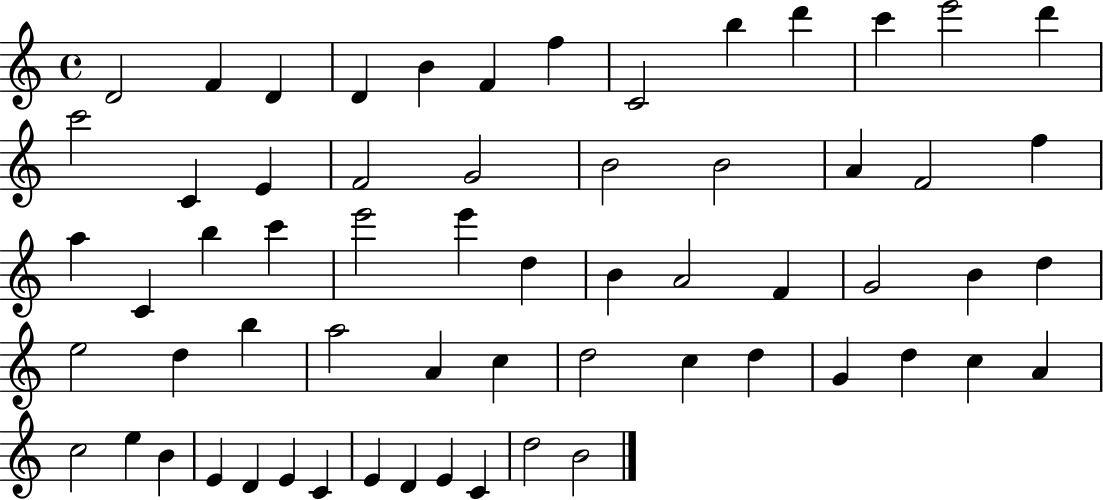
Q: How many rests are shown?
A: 0